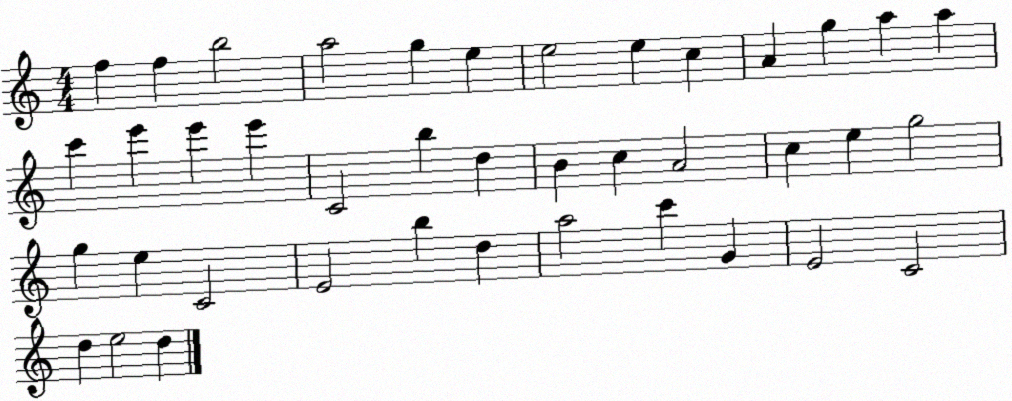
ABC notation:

X:1
T:
M:4/4
L:1/8
K:C
f2 f2 b4 | a4 g2 e2 | e4 e2 c2 | A2 g2 a2 a2 |
c'2 e'2 e'2 e'2 | C4 b2 d2 | B2 c2 A4 | c2 e2 g4 |
g2 e2 C4 | E4 b2 d2 | a4 c'2 G2 | E4 C4 |
d2 e4 d2 |]